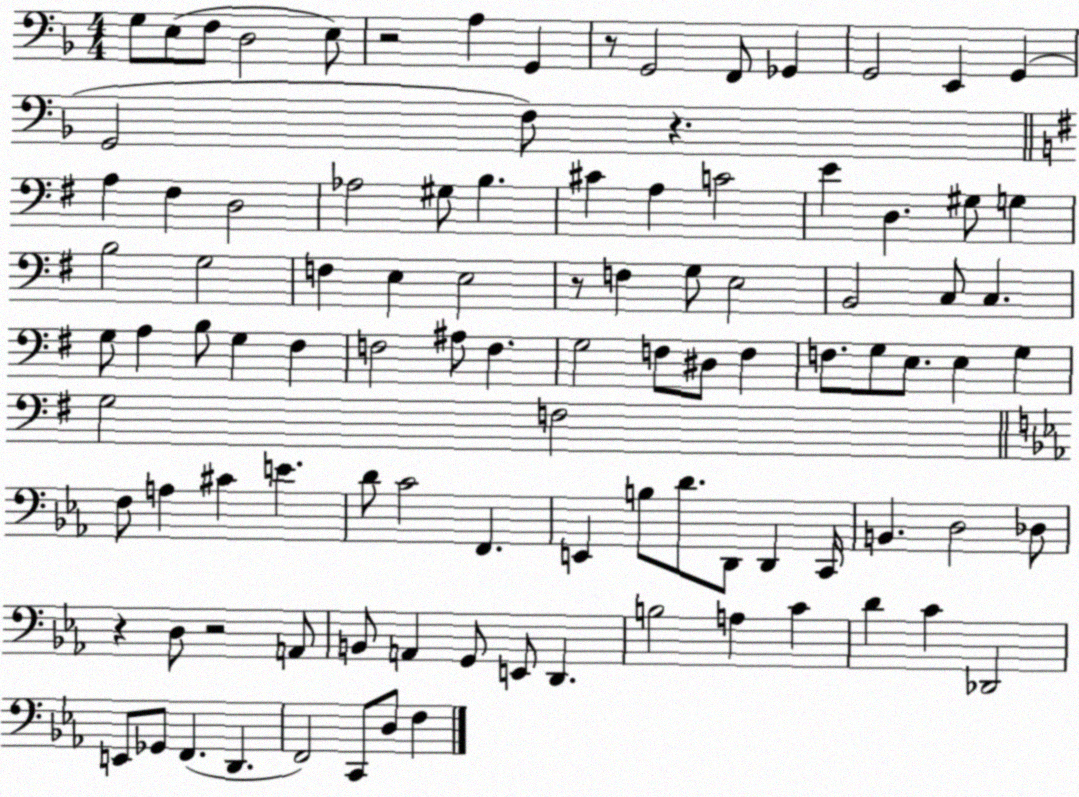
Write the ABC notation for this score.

X:1
T:
M:4/4
L:1/8
K:F clef=bass
G, (E, F, D,4 E,) | z4 A,2 G,,2 | z G,,4 F,, _G,,2 | G,,4 E,,2 (G,,2 |
G,,4 F,) z3 ||
K:G clef=bass
A,2 F,2 D,4 | _A,4 ^G, B,3 | ^C2 A,2 =C4 | E2 D,3 ^G, =G,2 |
B,4 G,4 | =F,2 E,2 E,4 | z =F,2 G, E,4 | B,,4 C, C,3 |
G, A,2 B, G,2 F,2 | =F,4 ^A, =F,3 | G,4 =F, ^D, =F,2 | =F,3/2 G, E,3/2 E,2 G,2 |
G,4 =F,4 ||
K:Eb clef=bass
F, =A,2 ^C2 =E3 | D C4 F,,3 | =E,,2 =B, D3/2 D,, D,,2 C,,/2 | =B,,3 D,4 _D, |
z2 D, z4 =A,, | =B,, =A,,2 G,, =E,, D,,3 | =B,4 =A,2 C2 | D2 C2 _D,,4 |
=E,, _G,, (F,,3 D,,3 | F,,4) C,, D, F,2 |]